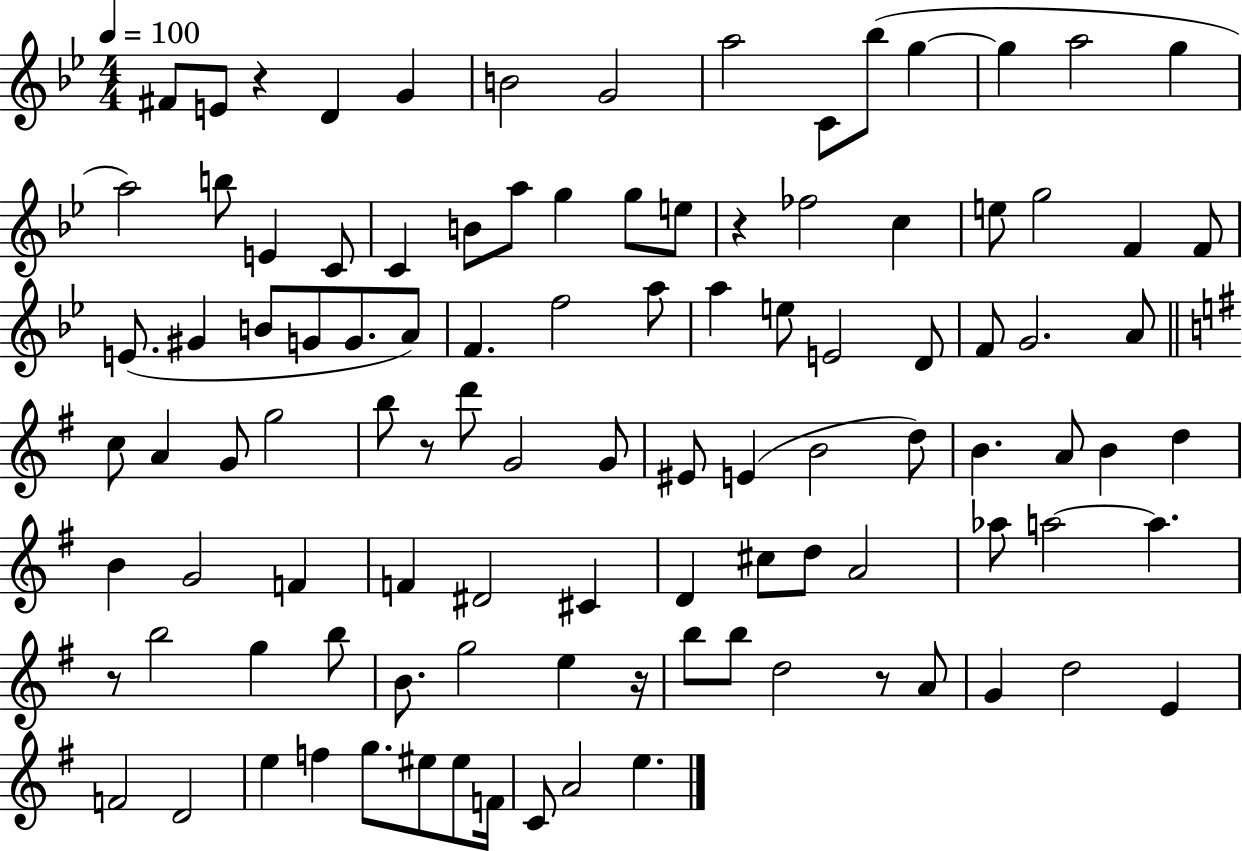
F#4/e E4/e R/q D4/q G4/q B4/h G4/h A5/h C4/e Bb5/e G5/q G5/q A5/h G5/q A5/h B5/e E4/q C4/e C4/q B4/e A5/e G5/q G5/e E5/e R/q Fb5/h C5/q E5/e G5/h F4/q F4/e E4/e. G#4/q B4/e G4/e G4/e. A4/e F4/q. F5/h A5/e A5/q E5/e E4/h D4/e F4/e G4/h. A4/e C5/e A4/q G4/e G5/h B5/e R/e D6/e G4/h G4/e E#4/e E4/q B4/h D5/e B4/q. A4/e B4/q D5/q B4/q G4/h F4/q F4/q D#4/h C#4/q D4/q C#5/e D5/e A4/h Ab5/e A5/h A5/q. R/e B5/h G5/q B5/e B4/e. G5/h E5/q R/s B5/e B5/e D5/h R/e A4/e G4/q D5/h E4/q F4/h D4/h E5/q F5/q G5/e. E#5/e E#5/e F4/s C4/e A4/h E5/q.